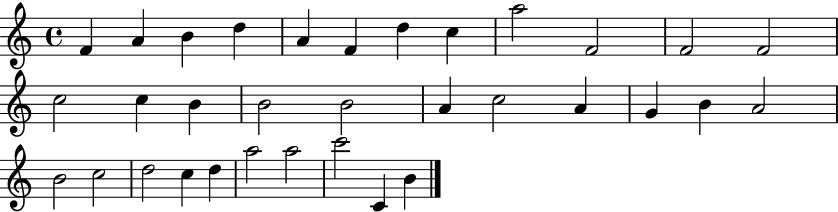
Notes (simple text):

F4/q A4/q B4/q D5/q A4/q F4/q D5/q C5/q A5/h F4/h F4/h F4/h C5/h C5/q B4/q B4/h B4/h A4/q C5/h A4/q G4/q B4/q A4/h B4/h C5/h D5/h C5/q D5/q A5/h A5/h C6/h C4/q B4/q